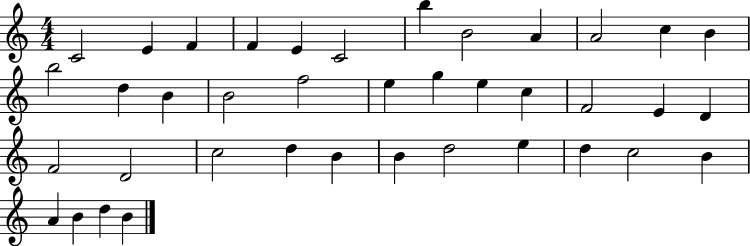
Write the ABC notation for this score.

X:1
T:
M:4/4
L:1/8
K:C
C4 E2 F2 | F2 E2 C4 | b2 B4 A2 | A4 c2 B2 |
b4 d2 B2 | B4 f4 | e2 g2 e2 c2 | F4 E2 D2 |
F4 D4 | c4 d2 B2 | B2 d4 e2 | d2 c4 B2 |
A2 B2 d2 B2 |]